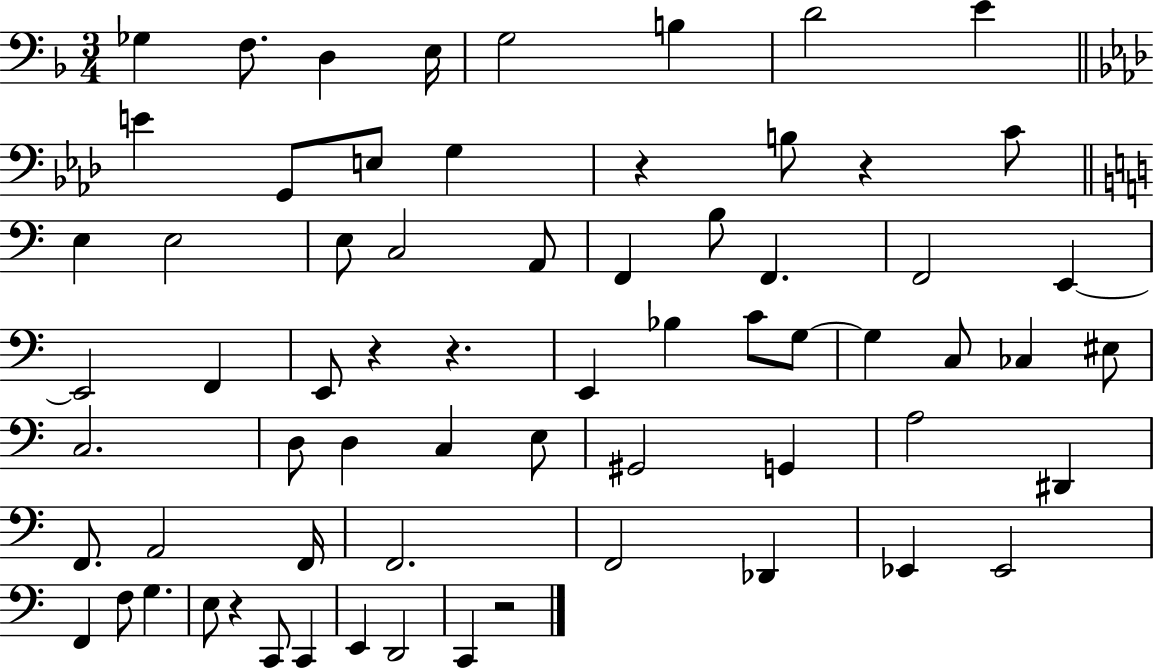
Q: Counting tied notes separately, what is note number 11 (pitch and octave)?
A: E3